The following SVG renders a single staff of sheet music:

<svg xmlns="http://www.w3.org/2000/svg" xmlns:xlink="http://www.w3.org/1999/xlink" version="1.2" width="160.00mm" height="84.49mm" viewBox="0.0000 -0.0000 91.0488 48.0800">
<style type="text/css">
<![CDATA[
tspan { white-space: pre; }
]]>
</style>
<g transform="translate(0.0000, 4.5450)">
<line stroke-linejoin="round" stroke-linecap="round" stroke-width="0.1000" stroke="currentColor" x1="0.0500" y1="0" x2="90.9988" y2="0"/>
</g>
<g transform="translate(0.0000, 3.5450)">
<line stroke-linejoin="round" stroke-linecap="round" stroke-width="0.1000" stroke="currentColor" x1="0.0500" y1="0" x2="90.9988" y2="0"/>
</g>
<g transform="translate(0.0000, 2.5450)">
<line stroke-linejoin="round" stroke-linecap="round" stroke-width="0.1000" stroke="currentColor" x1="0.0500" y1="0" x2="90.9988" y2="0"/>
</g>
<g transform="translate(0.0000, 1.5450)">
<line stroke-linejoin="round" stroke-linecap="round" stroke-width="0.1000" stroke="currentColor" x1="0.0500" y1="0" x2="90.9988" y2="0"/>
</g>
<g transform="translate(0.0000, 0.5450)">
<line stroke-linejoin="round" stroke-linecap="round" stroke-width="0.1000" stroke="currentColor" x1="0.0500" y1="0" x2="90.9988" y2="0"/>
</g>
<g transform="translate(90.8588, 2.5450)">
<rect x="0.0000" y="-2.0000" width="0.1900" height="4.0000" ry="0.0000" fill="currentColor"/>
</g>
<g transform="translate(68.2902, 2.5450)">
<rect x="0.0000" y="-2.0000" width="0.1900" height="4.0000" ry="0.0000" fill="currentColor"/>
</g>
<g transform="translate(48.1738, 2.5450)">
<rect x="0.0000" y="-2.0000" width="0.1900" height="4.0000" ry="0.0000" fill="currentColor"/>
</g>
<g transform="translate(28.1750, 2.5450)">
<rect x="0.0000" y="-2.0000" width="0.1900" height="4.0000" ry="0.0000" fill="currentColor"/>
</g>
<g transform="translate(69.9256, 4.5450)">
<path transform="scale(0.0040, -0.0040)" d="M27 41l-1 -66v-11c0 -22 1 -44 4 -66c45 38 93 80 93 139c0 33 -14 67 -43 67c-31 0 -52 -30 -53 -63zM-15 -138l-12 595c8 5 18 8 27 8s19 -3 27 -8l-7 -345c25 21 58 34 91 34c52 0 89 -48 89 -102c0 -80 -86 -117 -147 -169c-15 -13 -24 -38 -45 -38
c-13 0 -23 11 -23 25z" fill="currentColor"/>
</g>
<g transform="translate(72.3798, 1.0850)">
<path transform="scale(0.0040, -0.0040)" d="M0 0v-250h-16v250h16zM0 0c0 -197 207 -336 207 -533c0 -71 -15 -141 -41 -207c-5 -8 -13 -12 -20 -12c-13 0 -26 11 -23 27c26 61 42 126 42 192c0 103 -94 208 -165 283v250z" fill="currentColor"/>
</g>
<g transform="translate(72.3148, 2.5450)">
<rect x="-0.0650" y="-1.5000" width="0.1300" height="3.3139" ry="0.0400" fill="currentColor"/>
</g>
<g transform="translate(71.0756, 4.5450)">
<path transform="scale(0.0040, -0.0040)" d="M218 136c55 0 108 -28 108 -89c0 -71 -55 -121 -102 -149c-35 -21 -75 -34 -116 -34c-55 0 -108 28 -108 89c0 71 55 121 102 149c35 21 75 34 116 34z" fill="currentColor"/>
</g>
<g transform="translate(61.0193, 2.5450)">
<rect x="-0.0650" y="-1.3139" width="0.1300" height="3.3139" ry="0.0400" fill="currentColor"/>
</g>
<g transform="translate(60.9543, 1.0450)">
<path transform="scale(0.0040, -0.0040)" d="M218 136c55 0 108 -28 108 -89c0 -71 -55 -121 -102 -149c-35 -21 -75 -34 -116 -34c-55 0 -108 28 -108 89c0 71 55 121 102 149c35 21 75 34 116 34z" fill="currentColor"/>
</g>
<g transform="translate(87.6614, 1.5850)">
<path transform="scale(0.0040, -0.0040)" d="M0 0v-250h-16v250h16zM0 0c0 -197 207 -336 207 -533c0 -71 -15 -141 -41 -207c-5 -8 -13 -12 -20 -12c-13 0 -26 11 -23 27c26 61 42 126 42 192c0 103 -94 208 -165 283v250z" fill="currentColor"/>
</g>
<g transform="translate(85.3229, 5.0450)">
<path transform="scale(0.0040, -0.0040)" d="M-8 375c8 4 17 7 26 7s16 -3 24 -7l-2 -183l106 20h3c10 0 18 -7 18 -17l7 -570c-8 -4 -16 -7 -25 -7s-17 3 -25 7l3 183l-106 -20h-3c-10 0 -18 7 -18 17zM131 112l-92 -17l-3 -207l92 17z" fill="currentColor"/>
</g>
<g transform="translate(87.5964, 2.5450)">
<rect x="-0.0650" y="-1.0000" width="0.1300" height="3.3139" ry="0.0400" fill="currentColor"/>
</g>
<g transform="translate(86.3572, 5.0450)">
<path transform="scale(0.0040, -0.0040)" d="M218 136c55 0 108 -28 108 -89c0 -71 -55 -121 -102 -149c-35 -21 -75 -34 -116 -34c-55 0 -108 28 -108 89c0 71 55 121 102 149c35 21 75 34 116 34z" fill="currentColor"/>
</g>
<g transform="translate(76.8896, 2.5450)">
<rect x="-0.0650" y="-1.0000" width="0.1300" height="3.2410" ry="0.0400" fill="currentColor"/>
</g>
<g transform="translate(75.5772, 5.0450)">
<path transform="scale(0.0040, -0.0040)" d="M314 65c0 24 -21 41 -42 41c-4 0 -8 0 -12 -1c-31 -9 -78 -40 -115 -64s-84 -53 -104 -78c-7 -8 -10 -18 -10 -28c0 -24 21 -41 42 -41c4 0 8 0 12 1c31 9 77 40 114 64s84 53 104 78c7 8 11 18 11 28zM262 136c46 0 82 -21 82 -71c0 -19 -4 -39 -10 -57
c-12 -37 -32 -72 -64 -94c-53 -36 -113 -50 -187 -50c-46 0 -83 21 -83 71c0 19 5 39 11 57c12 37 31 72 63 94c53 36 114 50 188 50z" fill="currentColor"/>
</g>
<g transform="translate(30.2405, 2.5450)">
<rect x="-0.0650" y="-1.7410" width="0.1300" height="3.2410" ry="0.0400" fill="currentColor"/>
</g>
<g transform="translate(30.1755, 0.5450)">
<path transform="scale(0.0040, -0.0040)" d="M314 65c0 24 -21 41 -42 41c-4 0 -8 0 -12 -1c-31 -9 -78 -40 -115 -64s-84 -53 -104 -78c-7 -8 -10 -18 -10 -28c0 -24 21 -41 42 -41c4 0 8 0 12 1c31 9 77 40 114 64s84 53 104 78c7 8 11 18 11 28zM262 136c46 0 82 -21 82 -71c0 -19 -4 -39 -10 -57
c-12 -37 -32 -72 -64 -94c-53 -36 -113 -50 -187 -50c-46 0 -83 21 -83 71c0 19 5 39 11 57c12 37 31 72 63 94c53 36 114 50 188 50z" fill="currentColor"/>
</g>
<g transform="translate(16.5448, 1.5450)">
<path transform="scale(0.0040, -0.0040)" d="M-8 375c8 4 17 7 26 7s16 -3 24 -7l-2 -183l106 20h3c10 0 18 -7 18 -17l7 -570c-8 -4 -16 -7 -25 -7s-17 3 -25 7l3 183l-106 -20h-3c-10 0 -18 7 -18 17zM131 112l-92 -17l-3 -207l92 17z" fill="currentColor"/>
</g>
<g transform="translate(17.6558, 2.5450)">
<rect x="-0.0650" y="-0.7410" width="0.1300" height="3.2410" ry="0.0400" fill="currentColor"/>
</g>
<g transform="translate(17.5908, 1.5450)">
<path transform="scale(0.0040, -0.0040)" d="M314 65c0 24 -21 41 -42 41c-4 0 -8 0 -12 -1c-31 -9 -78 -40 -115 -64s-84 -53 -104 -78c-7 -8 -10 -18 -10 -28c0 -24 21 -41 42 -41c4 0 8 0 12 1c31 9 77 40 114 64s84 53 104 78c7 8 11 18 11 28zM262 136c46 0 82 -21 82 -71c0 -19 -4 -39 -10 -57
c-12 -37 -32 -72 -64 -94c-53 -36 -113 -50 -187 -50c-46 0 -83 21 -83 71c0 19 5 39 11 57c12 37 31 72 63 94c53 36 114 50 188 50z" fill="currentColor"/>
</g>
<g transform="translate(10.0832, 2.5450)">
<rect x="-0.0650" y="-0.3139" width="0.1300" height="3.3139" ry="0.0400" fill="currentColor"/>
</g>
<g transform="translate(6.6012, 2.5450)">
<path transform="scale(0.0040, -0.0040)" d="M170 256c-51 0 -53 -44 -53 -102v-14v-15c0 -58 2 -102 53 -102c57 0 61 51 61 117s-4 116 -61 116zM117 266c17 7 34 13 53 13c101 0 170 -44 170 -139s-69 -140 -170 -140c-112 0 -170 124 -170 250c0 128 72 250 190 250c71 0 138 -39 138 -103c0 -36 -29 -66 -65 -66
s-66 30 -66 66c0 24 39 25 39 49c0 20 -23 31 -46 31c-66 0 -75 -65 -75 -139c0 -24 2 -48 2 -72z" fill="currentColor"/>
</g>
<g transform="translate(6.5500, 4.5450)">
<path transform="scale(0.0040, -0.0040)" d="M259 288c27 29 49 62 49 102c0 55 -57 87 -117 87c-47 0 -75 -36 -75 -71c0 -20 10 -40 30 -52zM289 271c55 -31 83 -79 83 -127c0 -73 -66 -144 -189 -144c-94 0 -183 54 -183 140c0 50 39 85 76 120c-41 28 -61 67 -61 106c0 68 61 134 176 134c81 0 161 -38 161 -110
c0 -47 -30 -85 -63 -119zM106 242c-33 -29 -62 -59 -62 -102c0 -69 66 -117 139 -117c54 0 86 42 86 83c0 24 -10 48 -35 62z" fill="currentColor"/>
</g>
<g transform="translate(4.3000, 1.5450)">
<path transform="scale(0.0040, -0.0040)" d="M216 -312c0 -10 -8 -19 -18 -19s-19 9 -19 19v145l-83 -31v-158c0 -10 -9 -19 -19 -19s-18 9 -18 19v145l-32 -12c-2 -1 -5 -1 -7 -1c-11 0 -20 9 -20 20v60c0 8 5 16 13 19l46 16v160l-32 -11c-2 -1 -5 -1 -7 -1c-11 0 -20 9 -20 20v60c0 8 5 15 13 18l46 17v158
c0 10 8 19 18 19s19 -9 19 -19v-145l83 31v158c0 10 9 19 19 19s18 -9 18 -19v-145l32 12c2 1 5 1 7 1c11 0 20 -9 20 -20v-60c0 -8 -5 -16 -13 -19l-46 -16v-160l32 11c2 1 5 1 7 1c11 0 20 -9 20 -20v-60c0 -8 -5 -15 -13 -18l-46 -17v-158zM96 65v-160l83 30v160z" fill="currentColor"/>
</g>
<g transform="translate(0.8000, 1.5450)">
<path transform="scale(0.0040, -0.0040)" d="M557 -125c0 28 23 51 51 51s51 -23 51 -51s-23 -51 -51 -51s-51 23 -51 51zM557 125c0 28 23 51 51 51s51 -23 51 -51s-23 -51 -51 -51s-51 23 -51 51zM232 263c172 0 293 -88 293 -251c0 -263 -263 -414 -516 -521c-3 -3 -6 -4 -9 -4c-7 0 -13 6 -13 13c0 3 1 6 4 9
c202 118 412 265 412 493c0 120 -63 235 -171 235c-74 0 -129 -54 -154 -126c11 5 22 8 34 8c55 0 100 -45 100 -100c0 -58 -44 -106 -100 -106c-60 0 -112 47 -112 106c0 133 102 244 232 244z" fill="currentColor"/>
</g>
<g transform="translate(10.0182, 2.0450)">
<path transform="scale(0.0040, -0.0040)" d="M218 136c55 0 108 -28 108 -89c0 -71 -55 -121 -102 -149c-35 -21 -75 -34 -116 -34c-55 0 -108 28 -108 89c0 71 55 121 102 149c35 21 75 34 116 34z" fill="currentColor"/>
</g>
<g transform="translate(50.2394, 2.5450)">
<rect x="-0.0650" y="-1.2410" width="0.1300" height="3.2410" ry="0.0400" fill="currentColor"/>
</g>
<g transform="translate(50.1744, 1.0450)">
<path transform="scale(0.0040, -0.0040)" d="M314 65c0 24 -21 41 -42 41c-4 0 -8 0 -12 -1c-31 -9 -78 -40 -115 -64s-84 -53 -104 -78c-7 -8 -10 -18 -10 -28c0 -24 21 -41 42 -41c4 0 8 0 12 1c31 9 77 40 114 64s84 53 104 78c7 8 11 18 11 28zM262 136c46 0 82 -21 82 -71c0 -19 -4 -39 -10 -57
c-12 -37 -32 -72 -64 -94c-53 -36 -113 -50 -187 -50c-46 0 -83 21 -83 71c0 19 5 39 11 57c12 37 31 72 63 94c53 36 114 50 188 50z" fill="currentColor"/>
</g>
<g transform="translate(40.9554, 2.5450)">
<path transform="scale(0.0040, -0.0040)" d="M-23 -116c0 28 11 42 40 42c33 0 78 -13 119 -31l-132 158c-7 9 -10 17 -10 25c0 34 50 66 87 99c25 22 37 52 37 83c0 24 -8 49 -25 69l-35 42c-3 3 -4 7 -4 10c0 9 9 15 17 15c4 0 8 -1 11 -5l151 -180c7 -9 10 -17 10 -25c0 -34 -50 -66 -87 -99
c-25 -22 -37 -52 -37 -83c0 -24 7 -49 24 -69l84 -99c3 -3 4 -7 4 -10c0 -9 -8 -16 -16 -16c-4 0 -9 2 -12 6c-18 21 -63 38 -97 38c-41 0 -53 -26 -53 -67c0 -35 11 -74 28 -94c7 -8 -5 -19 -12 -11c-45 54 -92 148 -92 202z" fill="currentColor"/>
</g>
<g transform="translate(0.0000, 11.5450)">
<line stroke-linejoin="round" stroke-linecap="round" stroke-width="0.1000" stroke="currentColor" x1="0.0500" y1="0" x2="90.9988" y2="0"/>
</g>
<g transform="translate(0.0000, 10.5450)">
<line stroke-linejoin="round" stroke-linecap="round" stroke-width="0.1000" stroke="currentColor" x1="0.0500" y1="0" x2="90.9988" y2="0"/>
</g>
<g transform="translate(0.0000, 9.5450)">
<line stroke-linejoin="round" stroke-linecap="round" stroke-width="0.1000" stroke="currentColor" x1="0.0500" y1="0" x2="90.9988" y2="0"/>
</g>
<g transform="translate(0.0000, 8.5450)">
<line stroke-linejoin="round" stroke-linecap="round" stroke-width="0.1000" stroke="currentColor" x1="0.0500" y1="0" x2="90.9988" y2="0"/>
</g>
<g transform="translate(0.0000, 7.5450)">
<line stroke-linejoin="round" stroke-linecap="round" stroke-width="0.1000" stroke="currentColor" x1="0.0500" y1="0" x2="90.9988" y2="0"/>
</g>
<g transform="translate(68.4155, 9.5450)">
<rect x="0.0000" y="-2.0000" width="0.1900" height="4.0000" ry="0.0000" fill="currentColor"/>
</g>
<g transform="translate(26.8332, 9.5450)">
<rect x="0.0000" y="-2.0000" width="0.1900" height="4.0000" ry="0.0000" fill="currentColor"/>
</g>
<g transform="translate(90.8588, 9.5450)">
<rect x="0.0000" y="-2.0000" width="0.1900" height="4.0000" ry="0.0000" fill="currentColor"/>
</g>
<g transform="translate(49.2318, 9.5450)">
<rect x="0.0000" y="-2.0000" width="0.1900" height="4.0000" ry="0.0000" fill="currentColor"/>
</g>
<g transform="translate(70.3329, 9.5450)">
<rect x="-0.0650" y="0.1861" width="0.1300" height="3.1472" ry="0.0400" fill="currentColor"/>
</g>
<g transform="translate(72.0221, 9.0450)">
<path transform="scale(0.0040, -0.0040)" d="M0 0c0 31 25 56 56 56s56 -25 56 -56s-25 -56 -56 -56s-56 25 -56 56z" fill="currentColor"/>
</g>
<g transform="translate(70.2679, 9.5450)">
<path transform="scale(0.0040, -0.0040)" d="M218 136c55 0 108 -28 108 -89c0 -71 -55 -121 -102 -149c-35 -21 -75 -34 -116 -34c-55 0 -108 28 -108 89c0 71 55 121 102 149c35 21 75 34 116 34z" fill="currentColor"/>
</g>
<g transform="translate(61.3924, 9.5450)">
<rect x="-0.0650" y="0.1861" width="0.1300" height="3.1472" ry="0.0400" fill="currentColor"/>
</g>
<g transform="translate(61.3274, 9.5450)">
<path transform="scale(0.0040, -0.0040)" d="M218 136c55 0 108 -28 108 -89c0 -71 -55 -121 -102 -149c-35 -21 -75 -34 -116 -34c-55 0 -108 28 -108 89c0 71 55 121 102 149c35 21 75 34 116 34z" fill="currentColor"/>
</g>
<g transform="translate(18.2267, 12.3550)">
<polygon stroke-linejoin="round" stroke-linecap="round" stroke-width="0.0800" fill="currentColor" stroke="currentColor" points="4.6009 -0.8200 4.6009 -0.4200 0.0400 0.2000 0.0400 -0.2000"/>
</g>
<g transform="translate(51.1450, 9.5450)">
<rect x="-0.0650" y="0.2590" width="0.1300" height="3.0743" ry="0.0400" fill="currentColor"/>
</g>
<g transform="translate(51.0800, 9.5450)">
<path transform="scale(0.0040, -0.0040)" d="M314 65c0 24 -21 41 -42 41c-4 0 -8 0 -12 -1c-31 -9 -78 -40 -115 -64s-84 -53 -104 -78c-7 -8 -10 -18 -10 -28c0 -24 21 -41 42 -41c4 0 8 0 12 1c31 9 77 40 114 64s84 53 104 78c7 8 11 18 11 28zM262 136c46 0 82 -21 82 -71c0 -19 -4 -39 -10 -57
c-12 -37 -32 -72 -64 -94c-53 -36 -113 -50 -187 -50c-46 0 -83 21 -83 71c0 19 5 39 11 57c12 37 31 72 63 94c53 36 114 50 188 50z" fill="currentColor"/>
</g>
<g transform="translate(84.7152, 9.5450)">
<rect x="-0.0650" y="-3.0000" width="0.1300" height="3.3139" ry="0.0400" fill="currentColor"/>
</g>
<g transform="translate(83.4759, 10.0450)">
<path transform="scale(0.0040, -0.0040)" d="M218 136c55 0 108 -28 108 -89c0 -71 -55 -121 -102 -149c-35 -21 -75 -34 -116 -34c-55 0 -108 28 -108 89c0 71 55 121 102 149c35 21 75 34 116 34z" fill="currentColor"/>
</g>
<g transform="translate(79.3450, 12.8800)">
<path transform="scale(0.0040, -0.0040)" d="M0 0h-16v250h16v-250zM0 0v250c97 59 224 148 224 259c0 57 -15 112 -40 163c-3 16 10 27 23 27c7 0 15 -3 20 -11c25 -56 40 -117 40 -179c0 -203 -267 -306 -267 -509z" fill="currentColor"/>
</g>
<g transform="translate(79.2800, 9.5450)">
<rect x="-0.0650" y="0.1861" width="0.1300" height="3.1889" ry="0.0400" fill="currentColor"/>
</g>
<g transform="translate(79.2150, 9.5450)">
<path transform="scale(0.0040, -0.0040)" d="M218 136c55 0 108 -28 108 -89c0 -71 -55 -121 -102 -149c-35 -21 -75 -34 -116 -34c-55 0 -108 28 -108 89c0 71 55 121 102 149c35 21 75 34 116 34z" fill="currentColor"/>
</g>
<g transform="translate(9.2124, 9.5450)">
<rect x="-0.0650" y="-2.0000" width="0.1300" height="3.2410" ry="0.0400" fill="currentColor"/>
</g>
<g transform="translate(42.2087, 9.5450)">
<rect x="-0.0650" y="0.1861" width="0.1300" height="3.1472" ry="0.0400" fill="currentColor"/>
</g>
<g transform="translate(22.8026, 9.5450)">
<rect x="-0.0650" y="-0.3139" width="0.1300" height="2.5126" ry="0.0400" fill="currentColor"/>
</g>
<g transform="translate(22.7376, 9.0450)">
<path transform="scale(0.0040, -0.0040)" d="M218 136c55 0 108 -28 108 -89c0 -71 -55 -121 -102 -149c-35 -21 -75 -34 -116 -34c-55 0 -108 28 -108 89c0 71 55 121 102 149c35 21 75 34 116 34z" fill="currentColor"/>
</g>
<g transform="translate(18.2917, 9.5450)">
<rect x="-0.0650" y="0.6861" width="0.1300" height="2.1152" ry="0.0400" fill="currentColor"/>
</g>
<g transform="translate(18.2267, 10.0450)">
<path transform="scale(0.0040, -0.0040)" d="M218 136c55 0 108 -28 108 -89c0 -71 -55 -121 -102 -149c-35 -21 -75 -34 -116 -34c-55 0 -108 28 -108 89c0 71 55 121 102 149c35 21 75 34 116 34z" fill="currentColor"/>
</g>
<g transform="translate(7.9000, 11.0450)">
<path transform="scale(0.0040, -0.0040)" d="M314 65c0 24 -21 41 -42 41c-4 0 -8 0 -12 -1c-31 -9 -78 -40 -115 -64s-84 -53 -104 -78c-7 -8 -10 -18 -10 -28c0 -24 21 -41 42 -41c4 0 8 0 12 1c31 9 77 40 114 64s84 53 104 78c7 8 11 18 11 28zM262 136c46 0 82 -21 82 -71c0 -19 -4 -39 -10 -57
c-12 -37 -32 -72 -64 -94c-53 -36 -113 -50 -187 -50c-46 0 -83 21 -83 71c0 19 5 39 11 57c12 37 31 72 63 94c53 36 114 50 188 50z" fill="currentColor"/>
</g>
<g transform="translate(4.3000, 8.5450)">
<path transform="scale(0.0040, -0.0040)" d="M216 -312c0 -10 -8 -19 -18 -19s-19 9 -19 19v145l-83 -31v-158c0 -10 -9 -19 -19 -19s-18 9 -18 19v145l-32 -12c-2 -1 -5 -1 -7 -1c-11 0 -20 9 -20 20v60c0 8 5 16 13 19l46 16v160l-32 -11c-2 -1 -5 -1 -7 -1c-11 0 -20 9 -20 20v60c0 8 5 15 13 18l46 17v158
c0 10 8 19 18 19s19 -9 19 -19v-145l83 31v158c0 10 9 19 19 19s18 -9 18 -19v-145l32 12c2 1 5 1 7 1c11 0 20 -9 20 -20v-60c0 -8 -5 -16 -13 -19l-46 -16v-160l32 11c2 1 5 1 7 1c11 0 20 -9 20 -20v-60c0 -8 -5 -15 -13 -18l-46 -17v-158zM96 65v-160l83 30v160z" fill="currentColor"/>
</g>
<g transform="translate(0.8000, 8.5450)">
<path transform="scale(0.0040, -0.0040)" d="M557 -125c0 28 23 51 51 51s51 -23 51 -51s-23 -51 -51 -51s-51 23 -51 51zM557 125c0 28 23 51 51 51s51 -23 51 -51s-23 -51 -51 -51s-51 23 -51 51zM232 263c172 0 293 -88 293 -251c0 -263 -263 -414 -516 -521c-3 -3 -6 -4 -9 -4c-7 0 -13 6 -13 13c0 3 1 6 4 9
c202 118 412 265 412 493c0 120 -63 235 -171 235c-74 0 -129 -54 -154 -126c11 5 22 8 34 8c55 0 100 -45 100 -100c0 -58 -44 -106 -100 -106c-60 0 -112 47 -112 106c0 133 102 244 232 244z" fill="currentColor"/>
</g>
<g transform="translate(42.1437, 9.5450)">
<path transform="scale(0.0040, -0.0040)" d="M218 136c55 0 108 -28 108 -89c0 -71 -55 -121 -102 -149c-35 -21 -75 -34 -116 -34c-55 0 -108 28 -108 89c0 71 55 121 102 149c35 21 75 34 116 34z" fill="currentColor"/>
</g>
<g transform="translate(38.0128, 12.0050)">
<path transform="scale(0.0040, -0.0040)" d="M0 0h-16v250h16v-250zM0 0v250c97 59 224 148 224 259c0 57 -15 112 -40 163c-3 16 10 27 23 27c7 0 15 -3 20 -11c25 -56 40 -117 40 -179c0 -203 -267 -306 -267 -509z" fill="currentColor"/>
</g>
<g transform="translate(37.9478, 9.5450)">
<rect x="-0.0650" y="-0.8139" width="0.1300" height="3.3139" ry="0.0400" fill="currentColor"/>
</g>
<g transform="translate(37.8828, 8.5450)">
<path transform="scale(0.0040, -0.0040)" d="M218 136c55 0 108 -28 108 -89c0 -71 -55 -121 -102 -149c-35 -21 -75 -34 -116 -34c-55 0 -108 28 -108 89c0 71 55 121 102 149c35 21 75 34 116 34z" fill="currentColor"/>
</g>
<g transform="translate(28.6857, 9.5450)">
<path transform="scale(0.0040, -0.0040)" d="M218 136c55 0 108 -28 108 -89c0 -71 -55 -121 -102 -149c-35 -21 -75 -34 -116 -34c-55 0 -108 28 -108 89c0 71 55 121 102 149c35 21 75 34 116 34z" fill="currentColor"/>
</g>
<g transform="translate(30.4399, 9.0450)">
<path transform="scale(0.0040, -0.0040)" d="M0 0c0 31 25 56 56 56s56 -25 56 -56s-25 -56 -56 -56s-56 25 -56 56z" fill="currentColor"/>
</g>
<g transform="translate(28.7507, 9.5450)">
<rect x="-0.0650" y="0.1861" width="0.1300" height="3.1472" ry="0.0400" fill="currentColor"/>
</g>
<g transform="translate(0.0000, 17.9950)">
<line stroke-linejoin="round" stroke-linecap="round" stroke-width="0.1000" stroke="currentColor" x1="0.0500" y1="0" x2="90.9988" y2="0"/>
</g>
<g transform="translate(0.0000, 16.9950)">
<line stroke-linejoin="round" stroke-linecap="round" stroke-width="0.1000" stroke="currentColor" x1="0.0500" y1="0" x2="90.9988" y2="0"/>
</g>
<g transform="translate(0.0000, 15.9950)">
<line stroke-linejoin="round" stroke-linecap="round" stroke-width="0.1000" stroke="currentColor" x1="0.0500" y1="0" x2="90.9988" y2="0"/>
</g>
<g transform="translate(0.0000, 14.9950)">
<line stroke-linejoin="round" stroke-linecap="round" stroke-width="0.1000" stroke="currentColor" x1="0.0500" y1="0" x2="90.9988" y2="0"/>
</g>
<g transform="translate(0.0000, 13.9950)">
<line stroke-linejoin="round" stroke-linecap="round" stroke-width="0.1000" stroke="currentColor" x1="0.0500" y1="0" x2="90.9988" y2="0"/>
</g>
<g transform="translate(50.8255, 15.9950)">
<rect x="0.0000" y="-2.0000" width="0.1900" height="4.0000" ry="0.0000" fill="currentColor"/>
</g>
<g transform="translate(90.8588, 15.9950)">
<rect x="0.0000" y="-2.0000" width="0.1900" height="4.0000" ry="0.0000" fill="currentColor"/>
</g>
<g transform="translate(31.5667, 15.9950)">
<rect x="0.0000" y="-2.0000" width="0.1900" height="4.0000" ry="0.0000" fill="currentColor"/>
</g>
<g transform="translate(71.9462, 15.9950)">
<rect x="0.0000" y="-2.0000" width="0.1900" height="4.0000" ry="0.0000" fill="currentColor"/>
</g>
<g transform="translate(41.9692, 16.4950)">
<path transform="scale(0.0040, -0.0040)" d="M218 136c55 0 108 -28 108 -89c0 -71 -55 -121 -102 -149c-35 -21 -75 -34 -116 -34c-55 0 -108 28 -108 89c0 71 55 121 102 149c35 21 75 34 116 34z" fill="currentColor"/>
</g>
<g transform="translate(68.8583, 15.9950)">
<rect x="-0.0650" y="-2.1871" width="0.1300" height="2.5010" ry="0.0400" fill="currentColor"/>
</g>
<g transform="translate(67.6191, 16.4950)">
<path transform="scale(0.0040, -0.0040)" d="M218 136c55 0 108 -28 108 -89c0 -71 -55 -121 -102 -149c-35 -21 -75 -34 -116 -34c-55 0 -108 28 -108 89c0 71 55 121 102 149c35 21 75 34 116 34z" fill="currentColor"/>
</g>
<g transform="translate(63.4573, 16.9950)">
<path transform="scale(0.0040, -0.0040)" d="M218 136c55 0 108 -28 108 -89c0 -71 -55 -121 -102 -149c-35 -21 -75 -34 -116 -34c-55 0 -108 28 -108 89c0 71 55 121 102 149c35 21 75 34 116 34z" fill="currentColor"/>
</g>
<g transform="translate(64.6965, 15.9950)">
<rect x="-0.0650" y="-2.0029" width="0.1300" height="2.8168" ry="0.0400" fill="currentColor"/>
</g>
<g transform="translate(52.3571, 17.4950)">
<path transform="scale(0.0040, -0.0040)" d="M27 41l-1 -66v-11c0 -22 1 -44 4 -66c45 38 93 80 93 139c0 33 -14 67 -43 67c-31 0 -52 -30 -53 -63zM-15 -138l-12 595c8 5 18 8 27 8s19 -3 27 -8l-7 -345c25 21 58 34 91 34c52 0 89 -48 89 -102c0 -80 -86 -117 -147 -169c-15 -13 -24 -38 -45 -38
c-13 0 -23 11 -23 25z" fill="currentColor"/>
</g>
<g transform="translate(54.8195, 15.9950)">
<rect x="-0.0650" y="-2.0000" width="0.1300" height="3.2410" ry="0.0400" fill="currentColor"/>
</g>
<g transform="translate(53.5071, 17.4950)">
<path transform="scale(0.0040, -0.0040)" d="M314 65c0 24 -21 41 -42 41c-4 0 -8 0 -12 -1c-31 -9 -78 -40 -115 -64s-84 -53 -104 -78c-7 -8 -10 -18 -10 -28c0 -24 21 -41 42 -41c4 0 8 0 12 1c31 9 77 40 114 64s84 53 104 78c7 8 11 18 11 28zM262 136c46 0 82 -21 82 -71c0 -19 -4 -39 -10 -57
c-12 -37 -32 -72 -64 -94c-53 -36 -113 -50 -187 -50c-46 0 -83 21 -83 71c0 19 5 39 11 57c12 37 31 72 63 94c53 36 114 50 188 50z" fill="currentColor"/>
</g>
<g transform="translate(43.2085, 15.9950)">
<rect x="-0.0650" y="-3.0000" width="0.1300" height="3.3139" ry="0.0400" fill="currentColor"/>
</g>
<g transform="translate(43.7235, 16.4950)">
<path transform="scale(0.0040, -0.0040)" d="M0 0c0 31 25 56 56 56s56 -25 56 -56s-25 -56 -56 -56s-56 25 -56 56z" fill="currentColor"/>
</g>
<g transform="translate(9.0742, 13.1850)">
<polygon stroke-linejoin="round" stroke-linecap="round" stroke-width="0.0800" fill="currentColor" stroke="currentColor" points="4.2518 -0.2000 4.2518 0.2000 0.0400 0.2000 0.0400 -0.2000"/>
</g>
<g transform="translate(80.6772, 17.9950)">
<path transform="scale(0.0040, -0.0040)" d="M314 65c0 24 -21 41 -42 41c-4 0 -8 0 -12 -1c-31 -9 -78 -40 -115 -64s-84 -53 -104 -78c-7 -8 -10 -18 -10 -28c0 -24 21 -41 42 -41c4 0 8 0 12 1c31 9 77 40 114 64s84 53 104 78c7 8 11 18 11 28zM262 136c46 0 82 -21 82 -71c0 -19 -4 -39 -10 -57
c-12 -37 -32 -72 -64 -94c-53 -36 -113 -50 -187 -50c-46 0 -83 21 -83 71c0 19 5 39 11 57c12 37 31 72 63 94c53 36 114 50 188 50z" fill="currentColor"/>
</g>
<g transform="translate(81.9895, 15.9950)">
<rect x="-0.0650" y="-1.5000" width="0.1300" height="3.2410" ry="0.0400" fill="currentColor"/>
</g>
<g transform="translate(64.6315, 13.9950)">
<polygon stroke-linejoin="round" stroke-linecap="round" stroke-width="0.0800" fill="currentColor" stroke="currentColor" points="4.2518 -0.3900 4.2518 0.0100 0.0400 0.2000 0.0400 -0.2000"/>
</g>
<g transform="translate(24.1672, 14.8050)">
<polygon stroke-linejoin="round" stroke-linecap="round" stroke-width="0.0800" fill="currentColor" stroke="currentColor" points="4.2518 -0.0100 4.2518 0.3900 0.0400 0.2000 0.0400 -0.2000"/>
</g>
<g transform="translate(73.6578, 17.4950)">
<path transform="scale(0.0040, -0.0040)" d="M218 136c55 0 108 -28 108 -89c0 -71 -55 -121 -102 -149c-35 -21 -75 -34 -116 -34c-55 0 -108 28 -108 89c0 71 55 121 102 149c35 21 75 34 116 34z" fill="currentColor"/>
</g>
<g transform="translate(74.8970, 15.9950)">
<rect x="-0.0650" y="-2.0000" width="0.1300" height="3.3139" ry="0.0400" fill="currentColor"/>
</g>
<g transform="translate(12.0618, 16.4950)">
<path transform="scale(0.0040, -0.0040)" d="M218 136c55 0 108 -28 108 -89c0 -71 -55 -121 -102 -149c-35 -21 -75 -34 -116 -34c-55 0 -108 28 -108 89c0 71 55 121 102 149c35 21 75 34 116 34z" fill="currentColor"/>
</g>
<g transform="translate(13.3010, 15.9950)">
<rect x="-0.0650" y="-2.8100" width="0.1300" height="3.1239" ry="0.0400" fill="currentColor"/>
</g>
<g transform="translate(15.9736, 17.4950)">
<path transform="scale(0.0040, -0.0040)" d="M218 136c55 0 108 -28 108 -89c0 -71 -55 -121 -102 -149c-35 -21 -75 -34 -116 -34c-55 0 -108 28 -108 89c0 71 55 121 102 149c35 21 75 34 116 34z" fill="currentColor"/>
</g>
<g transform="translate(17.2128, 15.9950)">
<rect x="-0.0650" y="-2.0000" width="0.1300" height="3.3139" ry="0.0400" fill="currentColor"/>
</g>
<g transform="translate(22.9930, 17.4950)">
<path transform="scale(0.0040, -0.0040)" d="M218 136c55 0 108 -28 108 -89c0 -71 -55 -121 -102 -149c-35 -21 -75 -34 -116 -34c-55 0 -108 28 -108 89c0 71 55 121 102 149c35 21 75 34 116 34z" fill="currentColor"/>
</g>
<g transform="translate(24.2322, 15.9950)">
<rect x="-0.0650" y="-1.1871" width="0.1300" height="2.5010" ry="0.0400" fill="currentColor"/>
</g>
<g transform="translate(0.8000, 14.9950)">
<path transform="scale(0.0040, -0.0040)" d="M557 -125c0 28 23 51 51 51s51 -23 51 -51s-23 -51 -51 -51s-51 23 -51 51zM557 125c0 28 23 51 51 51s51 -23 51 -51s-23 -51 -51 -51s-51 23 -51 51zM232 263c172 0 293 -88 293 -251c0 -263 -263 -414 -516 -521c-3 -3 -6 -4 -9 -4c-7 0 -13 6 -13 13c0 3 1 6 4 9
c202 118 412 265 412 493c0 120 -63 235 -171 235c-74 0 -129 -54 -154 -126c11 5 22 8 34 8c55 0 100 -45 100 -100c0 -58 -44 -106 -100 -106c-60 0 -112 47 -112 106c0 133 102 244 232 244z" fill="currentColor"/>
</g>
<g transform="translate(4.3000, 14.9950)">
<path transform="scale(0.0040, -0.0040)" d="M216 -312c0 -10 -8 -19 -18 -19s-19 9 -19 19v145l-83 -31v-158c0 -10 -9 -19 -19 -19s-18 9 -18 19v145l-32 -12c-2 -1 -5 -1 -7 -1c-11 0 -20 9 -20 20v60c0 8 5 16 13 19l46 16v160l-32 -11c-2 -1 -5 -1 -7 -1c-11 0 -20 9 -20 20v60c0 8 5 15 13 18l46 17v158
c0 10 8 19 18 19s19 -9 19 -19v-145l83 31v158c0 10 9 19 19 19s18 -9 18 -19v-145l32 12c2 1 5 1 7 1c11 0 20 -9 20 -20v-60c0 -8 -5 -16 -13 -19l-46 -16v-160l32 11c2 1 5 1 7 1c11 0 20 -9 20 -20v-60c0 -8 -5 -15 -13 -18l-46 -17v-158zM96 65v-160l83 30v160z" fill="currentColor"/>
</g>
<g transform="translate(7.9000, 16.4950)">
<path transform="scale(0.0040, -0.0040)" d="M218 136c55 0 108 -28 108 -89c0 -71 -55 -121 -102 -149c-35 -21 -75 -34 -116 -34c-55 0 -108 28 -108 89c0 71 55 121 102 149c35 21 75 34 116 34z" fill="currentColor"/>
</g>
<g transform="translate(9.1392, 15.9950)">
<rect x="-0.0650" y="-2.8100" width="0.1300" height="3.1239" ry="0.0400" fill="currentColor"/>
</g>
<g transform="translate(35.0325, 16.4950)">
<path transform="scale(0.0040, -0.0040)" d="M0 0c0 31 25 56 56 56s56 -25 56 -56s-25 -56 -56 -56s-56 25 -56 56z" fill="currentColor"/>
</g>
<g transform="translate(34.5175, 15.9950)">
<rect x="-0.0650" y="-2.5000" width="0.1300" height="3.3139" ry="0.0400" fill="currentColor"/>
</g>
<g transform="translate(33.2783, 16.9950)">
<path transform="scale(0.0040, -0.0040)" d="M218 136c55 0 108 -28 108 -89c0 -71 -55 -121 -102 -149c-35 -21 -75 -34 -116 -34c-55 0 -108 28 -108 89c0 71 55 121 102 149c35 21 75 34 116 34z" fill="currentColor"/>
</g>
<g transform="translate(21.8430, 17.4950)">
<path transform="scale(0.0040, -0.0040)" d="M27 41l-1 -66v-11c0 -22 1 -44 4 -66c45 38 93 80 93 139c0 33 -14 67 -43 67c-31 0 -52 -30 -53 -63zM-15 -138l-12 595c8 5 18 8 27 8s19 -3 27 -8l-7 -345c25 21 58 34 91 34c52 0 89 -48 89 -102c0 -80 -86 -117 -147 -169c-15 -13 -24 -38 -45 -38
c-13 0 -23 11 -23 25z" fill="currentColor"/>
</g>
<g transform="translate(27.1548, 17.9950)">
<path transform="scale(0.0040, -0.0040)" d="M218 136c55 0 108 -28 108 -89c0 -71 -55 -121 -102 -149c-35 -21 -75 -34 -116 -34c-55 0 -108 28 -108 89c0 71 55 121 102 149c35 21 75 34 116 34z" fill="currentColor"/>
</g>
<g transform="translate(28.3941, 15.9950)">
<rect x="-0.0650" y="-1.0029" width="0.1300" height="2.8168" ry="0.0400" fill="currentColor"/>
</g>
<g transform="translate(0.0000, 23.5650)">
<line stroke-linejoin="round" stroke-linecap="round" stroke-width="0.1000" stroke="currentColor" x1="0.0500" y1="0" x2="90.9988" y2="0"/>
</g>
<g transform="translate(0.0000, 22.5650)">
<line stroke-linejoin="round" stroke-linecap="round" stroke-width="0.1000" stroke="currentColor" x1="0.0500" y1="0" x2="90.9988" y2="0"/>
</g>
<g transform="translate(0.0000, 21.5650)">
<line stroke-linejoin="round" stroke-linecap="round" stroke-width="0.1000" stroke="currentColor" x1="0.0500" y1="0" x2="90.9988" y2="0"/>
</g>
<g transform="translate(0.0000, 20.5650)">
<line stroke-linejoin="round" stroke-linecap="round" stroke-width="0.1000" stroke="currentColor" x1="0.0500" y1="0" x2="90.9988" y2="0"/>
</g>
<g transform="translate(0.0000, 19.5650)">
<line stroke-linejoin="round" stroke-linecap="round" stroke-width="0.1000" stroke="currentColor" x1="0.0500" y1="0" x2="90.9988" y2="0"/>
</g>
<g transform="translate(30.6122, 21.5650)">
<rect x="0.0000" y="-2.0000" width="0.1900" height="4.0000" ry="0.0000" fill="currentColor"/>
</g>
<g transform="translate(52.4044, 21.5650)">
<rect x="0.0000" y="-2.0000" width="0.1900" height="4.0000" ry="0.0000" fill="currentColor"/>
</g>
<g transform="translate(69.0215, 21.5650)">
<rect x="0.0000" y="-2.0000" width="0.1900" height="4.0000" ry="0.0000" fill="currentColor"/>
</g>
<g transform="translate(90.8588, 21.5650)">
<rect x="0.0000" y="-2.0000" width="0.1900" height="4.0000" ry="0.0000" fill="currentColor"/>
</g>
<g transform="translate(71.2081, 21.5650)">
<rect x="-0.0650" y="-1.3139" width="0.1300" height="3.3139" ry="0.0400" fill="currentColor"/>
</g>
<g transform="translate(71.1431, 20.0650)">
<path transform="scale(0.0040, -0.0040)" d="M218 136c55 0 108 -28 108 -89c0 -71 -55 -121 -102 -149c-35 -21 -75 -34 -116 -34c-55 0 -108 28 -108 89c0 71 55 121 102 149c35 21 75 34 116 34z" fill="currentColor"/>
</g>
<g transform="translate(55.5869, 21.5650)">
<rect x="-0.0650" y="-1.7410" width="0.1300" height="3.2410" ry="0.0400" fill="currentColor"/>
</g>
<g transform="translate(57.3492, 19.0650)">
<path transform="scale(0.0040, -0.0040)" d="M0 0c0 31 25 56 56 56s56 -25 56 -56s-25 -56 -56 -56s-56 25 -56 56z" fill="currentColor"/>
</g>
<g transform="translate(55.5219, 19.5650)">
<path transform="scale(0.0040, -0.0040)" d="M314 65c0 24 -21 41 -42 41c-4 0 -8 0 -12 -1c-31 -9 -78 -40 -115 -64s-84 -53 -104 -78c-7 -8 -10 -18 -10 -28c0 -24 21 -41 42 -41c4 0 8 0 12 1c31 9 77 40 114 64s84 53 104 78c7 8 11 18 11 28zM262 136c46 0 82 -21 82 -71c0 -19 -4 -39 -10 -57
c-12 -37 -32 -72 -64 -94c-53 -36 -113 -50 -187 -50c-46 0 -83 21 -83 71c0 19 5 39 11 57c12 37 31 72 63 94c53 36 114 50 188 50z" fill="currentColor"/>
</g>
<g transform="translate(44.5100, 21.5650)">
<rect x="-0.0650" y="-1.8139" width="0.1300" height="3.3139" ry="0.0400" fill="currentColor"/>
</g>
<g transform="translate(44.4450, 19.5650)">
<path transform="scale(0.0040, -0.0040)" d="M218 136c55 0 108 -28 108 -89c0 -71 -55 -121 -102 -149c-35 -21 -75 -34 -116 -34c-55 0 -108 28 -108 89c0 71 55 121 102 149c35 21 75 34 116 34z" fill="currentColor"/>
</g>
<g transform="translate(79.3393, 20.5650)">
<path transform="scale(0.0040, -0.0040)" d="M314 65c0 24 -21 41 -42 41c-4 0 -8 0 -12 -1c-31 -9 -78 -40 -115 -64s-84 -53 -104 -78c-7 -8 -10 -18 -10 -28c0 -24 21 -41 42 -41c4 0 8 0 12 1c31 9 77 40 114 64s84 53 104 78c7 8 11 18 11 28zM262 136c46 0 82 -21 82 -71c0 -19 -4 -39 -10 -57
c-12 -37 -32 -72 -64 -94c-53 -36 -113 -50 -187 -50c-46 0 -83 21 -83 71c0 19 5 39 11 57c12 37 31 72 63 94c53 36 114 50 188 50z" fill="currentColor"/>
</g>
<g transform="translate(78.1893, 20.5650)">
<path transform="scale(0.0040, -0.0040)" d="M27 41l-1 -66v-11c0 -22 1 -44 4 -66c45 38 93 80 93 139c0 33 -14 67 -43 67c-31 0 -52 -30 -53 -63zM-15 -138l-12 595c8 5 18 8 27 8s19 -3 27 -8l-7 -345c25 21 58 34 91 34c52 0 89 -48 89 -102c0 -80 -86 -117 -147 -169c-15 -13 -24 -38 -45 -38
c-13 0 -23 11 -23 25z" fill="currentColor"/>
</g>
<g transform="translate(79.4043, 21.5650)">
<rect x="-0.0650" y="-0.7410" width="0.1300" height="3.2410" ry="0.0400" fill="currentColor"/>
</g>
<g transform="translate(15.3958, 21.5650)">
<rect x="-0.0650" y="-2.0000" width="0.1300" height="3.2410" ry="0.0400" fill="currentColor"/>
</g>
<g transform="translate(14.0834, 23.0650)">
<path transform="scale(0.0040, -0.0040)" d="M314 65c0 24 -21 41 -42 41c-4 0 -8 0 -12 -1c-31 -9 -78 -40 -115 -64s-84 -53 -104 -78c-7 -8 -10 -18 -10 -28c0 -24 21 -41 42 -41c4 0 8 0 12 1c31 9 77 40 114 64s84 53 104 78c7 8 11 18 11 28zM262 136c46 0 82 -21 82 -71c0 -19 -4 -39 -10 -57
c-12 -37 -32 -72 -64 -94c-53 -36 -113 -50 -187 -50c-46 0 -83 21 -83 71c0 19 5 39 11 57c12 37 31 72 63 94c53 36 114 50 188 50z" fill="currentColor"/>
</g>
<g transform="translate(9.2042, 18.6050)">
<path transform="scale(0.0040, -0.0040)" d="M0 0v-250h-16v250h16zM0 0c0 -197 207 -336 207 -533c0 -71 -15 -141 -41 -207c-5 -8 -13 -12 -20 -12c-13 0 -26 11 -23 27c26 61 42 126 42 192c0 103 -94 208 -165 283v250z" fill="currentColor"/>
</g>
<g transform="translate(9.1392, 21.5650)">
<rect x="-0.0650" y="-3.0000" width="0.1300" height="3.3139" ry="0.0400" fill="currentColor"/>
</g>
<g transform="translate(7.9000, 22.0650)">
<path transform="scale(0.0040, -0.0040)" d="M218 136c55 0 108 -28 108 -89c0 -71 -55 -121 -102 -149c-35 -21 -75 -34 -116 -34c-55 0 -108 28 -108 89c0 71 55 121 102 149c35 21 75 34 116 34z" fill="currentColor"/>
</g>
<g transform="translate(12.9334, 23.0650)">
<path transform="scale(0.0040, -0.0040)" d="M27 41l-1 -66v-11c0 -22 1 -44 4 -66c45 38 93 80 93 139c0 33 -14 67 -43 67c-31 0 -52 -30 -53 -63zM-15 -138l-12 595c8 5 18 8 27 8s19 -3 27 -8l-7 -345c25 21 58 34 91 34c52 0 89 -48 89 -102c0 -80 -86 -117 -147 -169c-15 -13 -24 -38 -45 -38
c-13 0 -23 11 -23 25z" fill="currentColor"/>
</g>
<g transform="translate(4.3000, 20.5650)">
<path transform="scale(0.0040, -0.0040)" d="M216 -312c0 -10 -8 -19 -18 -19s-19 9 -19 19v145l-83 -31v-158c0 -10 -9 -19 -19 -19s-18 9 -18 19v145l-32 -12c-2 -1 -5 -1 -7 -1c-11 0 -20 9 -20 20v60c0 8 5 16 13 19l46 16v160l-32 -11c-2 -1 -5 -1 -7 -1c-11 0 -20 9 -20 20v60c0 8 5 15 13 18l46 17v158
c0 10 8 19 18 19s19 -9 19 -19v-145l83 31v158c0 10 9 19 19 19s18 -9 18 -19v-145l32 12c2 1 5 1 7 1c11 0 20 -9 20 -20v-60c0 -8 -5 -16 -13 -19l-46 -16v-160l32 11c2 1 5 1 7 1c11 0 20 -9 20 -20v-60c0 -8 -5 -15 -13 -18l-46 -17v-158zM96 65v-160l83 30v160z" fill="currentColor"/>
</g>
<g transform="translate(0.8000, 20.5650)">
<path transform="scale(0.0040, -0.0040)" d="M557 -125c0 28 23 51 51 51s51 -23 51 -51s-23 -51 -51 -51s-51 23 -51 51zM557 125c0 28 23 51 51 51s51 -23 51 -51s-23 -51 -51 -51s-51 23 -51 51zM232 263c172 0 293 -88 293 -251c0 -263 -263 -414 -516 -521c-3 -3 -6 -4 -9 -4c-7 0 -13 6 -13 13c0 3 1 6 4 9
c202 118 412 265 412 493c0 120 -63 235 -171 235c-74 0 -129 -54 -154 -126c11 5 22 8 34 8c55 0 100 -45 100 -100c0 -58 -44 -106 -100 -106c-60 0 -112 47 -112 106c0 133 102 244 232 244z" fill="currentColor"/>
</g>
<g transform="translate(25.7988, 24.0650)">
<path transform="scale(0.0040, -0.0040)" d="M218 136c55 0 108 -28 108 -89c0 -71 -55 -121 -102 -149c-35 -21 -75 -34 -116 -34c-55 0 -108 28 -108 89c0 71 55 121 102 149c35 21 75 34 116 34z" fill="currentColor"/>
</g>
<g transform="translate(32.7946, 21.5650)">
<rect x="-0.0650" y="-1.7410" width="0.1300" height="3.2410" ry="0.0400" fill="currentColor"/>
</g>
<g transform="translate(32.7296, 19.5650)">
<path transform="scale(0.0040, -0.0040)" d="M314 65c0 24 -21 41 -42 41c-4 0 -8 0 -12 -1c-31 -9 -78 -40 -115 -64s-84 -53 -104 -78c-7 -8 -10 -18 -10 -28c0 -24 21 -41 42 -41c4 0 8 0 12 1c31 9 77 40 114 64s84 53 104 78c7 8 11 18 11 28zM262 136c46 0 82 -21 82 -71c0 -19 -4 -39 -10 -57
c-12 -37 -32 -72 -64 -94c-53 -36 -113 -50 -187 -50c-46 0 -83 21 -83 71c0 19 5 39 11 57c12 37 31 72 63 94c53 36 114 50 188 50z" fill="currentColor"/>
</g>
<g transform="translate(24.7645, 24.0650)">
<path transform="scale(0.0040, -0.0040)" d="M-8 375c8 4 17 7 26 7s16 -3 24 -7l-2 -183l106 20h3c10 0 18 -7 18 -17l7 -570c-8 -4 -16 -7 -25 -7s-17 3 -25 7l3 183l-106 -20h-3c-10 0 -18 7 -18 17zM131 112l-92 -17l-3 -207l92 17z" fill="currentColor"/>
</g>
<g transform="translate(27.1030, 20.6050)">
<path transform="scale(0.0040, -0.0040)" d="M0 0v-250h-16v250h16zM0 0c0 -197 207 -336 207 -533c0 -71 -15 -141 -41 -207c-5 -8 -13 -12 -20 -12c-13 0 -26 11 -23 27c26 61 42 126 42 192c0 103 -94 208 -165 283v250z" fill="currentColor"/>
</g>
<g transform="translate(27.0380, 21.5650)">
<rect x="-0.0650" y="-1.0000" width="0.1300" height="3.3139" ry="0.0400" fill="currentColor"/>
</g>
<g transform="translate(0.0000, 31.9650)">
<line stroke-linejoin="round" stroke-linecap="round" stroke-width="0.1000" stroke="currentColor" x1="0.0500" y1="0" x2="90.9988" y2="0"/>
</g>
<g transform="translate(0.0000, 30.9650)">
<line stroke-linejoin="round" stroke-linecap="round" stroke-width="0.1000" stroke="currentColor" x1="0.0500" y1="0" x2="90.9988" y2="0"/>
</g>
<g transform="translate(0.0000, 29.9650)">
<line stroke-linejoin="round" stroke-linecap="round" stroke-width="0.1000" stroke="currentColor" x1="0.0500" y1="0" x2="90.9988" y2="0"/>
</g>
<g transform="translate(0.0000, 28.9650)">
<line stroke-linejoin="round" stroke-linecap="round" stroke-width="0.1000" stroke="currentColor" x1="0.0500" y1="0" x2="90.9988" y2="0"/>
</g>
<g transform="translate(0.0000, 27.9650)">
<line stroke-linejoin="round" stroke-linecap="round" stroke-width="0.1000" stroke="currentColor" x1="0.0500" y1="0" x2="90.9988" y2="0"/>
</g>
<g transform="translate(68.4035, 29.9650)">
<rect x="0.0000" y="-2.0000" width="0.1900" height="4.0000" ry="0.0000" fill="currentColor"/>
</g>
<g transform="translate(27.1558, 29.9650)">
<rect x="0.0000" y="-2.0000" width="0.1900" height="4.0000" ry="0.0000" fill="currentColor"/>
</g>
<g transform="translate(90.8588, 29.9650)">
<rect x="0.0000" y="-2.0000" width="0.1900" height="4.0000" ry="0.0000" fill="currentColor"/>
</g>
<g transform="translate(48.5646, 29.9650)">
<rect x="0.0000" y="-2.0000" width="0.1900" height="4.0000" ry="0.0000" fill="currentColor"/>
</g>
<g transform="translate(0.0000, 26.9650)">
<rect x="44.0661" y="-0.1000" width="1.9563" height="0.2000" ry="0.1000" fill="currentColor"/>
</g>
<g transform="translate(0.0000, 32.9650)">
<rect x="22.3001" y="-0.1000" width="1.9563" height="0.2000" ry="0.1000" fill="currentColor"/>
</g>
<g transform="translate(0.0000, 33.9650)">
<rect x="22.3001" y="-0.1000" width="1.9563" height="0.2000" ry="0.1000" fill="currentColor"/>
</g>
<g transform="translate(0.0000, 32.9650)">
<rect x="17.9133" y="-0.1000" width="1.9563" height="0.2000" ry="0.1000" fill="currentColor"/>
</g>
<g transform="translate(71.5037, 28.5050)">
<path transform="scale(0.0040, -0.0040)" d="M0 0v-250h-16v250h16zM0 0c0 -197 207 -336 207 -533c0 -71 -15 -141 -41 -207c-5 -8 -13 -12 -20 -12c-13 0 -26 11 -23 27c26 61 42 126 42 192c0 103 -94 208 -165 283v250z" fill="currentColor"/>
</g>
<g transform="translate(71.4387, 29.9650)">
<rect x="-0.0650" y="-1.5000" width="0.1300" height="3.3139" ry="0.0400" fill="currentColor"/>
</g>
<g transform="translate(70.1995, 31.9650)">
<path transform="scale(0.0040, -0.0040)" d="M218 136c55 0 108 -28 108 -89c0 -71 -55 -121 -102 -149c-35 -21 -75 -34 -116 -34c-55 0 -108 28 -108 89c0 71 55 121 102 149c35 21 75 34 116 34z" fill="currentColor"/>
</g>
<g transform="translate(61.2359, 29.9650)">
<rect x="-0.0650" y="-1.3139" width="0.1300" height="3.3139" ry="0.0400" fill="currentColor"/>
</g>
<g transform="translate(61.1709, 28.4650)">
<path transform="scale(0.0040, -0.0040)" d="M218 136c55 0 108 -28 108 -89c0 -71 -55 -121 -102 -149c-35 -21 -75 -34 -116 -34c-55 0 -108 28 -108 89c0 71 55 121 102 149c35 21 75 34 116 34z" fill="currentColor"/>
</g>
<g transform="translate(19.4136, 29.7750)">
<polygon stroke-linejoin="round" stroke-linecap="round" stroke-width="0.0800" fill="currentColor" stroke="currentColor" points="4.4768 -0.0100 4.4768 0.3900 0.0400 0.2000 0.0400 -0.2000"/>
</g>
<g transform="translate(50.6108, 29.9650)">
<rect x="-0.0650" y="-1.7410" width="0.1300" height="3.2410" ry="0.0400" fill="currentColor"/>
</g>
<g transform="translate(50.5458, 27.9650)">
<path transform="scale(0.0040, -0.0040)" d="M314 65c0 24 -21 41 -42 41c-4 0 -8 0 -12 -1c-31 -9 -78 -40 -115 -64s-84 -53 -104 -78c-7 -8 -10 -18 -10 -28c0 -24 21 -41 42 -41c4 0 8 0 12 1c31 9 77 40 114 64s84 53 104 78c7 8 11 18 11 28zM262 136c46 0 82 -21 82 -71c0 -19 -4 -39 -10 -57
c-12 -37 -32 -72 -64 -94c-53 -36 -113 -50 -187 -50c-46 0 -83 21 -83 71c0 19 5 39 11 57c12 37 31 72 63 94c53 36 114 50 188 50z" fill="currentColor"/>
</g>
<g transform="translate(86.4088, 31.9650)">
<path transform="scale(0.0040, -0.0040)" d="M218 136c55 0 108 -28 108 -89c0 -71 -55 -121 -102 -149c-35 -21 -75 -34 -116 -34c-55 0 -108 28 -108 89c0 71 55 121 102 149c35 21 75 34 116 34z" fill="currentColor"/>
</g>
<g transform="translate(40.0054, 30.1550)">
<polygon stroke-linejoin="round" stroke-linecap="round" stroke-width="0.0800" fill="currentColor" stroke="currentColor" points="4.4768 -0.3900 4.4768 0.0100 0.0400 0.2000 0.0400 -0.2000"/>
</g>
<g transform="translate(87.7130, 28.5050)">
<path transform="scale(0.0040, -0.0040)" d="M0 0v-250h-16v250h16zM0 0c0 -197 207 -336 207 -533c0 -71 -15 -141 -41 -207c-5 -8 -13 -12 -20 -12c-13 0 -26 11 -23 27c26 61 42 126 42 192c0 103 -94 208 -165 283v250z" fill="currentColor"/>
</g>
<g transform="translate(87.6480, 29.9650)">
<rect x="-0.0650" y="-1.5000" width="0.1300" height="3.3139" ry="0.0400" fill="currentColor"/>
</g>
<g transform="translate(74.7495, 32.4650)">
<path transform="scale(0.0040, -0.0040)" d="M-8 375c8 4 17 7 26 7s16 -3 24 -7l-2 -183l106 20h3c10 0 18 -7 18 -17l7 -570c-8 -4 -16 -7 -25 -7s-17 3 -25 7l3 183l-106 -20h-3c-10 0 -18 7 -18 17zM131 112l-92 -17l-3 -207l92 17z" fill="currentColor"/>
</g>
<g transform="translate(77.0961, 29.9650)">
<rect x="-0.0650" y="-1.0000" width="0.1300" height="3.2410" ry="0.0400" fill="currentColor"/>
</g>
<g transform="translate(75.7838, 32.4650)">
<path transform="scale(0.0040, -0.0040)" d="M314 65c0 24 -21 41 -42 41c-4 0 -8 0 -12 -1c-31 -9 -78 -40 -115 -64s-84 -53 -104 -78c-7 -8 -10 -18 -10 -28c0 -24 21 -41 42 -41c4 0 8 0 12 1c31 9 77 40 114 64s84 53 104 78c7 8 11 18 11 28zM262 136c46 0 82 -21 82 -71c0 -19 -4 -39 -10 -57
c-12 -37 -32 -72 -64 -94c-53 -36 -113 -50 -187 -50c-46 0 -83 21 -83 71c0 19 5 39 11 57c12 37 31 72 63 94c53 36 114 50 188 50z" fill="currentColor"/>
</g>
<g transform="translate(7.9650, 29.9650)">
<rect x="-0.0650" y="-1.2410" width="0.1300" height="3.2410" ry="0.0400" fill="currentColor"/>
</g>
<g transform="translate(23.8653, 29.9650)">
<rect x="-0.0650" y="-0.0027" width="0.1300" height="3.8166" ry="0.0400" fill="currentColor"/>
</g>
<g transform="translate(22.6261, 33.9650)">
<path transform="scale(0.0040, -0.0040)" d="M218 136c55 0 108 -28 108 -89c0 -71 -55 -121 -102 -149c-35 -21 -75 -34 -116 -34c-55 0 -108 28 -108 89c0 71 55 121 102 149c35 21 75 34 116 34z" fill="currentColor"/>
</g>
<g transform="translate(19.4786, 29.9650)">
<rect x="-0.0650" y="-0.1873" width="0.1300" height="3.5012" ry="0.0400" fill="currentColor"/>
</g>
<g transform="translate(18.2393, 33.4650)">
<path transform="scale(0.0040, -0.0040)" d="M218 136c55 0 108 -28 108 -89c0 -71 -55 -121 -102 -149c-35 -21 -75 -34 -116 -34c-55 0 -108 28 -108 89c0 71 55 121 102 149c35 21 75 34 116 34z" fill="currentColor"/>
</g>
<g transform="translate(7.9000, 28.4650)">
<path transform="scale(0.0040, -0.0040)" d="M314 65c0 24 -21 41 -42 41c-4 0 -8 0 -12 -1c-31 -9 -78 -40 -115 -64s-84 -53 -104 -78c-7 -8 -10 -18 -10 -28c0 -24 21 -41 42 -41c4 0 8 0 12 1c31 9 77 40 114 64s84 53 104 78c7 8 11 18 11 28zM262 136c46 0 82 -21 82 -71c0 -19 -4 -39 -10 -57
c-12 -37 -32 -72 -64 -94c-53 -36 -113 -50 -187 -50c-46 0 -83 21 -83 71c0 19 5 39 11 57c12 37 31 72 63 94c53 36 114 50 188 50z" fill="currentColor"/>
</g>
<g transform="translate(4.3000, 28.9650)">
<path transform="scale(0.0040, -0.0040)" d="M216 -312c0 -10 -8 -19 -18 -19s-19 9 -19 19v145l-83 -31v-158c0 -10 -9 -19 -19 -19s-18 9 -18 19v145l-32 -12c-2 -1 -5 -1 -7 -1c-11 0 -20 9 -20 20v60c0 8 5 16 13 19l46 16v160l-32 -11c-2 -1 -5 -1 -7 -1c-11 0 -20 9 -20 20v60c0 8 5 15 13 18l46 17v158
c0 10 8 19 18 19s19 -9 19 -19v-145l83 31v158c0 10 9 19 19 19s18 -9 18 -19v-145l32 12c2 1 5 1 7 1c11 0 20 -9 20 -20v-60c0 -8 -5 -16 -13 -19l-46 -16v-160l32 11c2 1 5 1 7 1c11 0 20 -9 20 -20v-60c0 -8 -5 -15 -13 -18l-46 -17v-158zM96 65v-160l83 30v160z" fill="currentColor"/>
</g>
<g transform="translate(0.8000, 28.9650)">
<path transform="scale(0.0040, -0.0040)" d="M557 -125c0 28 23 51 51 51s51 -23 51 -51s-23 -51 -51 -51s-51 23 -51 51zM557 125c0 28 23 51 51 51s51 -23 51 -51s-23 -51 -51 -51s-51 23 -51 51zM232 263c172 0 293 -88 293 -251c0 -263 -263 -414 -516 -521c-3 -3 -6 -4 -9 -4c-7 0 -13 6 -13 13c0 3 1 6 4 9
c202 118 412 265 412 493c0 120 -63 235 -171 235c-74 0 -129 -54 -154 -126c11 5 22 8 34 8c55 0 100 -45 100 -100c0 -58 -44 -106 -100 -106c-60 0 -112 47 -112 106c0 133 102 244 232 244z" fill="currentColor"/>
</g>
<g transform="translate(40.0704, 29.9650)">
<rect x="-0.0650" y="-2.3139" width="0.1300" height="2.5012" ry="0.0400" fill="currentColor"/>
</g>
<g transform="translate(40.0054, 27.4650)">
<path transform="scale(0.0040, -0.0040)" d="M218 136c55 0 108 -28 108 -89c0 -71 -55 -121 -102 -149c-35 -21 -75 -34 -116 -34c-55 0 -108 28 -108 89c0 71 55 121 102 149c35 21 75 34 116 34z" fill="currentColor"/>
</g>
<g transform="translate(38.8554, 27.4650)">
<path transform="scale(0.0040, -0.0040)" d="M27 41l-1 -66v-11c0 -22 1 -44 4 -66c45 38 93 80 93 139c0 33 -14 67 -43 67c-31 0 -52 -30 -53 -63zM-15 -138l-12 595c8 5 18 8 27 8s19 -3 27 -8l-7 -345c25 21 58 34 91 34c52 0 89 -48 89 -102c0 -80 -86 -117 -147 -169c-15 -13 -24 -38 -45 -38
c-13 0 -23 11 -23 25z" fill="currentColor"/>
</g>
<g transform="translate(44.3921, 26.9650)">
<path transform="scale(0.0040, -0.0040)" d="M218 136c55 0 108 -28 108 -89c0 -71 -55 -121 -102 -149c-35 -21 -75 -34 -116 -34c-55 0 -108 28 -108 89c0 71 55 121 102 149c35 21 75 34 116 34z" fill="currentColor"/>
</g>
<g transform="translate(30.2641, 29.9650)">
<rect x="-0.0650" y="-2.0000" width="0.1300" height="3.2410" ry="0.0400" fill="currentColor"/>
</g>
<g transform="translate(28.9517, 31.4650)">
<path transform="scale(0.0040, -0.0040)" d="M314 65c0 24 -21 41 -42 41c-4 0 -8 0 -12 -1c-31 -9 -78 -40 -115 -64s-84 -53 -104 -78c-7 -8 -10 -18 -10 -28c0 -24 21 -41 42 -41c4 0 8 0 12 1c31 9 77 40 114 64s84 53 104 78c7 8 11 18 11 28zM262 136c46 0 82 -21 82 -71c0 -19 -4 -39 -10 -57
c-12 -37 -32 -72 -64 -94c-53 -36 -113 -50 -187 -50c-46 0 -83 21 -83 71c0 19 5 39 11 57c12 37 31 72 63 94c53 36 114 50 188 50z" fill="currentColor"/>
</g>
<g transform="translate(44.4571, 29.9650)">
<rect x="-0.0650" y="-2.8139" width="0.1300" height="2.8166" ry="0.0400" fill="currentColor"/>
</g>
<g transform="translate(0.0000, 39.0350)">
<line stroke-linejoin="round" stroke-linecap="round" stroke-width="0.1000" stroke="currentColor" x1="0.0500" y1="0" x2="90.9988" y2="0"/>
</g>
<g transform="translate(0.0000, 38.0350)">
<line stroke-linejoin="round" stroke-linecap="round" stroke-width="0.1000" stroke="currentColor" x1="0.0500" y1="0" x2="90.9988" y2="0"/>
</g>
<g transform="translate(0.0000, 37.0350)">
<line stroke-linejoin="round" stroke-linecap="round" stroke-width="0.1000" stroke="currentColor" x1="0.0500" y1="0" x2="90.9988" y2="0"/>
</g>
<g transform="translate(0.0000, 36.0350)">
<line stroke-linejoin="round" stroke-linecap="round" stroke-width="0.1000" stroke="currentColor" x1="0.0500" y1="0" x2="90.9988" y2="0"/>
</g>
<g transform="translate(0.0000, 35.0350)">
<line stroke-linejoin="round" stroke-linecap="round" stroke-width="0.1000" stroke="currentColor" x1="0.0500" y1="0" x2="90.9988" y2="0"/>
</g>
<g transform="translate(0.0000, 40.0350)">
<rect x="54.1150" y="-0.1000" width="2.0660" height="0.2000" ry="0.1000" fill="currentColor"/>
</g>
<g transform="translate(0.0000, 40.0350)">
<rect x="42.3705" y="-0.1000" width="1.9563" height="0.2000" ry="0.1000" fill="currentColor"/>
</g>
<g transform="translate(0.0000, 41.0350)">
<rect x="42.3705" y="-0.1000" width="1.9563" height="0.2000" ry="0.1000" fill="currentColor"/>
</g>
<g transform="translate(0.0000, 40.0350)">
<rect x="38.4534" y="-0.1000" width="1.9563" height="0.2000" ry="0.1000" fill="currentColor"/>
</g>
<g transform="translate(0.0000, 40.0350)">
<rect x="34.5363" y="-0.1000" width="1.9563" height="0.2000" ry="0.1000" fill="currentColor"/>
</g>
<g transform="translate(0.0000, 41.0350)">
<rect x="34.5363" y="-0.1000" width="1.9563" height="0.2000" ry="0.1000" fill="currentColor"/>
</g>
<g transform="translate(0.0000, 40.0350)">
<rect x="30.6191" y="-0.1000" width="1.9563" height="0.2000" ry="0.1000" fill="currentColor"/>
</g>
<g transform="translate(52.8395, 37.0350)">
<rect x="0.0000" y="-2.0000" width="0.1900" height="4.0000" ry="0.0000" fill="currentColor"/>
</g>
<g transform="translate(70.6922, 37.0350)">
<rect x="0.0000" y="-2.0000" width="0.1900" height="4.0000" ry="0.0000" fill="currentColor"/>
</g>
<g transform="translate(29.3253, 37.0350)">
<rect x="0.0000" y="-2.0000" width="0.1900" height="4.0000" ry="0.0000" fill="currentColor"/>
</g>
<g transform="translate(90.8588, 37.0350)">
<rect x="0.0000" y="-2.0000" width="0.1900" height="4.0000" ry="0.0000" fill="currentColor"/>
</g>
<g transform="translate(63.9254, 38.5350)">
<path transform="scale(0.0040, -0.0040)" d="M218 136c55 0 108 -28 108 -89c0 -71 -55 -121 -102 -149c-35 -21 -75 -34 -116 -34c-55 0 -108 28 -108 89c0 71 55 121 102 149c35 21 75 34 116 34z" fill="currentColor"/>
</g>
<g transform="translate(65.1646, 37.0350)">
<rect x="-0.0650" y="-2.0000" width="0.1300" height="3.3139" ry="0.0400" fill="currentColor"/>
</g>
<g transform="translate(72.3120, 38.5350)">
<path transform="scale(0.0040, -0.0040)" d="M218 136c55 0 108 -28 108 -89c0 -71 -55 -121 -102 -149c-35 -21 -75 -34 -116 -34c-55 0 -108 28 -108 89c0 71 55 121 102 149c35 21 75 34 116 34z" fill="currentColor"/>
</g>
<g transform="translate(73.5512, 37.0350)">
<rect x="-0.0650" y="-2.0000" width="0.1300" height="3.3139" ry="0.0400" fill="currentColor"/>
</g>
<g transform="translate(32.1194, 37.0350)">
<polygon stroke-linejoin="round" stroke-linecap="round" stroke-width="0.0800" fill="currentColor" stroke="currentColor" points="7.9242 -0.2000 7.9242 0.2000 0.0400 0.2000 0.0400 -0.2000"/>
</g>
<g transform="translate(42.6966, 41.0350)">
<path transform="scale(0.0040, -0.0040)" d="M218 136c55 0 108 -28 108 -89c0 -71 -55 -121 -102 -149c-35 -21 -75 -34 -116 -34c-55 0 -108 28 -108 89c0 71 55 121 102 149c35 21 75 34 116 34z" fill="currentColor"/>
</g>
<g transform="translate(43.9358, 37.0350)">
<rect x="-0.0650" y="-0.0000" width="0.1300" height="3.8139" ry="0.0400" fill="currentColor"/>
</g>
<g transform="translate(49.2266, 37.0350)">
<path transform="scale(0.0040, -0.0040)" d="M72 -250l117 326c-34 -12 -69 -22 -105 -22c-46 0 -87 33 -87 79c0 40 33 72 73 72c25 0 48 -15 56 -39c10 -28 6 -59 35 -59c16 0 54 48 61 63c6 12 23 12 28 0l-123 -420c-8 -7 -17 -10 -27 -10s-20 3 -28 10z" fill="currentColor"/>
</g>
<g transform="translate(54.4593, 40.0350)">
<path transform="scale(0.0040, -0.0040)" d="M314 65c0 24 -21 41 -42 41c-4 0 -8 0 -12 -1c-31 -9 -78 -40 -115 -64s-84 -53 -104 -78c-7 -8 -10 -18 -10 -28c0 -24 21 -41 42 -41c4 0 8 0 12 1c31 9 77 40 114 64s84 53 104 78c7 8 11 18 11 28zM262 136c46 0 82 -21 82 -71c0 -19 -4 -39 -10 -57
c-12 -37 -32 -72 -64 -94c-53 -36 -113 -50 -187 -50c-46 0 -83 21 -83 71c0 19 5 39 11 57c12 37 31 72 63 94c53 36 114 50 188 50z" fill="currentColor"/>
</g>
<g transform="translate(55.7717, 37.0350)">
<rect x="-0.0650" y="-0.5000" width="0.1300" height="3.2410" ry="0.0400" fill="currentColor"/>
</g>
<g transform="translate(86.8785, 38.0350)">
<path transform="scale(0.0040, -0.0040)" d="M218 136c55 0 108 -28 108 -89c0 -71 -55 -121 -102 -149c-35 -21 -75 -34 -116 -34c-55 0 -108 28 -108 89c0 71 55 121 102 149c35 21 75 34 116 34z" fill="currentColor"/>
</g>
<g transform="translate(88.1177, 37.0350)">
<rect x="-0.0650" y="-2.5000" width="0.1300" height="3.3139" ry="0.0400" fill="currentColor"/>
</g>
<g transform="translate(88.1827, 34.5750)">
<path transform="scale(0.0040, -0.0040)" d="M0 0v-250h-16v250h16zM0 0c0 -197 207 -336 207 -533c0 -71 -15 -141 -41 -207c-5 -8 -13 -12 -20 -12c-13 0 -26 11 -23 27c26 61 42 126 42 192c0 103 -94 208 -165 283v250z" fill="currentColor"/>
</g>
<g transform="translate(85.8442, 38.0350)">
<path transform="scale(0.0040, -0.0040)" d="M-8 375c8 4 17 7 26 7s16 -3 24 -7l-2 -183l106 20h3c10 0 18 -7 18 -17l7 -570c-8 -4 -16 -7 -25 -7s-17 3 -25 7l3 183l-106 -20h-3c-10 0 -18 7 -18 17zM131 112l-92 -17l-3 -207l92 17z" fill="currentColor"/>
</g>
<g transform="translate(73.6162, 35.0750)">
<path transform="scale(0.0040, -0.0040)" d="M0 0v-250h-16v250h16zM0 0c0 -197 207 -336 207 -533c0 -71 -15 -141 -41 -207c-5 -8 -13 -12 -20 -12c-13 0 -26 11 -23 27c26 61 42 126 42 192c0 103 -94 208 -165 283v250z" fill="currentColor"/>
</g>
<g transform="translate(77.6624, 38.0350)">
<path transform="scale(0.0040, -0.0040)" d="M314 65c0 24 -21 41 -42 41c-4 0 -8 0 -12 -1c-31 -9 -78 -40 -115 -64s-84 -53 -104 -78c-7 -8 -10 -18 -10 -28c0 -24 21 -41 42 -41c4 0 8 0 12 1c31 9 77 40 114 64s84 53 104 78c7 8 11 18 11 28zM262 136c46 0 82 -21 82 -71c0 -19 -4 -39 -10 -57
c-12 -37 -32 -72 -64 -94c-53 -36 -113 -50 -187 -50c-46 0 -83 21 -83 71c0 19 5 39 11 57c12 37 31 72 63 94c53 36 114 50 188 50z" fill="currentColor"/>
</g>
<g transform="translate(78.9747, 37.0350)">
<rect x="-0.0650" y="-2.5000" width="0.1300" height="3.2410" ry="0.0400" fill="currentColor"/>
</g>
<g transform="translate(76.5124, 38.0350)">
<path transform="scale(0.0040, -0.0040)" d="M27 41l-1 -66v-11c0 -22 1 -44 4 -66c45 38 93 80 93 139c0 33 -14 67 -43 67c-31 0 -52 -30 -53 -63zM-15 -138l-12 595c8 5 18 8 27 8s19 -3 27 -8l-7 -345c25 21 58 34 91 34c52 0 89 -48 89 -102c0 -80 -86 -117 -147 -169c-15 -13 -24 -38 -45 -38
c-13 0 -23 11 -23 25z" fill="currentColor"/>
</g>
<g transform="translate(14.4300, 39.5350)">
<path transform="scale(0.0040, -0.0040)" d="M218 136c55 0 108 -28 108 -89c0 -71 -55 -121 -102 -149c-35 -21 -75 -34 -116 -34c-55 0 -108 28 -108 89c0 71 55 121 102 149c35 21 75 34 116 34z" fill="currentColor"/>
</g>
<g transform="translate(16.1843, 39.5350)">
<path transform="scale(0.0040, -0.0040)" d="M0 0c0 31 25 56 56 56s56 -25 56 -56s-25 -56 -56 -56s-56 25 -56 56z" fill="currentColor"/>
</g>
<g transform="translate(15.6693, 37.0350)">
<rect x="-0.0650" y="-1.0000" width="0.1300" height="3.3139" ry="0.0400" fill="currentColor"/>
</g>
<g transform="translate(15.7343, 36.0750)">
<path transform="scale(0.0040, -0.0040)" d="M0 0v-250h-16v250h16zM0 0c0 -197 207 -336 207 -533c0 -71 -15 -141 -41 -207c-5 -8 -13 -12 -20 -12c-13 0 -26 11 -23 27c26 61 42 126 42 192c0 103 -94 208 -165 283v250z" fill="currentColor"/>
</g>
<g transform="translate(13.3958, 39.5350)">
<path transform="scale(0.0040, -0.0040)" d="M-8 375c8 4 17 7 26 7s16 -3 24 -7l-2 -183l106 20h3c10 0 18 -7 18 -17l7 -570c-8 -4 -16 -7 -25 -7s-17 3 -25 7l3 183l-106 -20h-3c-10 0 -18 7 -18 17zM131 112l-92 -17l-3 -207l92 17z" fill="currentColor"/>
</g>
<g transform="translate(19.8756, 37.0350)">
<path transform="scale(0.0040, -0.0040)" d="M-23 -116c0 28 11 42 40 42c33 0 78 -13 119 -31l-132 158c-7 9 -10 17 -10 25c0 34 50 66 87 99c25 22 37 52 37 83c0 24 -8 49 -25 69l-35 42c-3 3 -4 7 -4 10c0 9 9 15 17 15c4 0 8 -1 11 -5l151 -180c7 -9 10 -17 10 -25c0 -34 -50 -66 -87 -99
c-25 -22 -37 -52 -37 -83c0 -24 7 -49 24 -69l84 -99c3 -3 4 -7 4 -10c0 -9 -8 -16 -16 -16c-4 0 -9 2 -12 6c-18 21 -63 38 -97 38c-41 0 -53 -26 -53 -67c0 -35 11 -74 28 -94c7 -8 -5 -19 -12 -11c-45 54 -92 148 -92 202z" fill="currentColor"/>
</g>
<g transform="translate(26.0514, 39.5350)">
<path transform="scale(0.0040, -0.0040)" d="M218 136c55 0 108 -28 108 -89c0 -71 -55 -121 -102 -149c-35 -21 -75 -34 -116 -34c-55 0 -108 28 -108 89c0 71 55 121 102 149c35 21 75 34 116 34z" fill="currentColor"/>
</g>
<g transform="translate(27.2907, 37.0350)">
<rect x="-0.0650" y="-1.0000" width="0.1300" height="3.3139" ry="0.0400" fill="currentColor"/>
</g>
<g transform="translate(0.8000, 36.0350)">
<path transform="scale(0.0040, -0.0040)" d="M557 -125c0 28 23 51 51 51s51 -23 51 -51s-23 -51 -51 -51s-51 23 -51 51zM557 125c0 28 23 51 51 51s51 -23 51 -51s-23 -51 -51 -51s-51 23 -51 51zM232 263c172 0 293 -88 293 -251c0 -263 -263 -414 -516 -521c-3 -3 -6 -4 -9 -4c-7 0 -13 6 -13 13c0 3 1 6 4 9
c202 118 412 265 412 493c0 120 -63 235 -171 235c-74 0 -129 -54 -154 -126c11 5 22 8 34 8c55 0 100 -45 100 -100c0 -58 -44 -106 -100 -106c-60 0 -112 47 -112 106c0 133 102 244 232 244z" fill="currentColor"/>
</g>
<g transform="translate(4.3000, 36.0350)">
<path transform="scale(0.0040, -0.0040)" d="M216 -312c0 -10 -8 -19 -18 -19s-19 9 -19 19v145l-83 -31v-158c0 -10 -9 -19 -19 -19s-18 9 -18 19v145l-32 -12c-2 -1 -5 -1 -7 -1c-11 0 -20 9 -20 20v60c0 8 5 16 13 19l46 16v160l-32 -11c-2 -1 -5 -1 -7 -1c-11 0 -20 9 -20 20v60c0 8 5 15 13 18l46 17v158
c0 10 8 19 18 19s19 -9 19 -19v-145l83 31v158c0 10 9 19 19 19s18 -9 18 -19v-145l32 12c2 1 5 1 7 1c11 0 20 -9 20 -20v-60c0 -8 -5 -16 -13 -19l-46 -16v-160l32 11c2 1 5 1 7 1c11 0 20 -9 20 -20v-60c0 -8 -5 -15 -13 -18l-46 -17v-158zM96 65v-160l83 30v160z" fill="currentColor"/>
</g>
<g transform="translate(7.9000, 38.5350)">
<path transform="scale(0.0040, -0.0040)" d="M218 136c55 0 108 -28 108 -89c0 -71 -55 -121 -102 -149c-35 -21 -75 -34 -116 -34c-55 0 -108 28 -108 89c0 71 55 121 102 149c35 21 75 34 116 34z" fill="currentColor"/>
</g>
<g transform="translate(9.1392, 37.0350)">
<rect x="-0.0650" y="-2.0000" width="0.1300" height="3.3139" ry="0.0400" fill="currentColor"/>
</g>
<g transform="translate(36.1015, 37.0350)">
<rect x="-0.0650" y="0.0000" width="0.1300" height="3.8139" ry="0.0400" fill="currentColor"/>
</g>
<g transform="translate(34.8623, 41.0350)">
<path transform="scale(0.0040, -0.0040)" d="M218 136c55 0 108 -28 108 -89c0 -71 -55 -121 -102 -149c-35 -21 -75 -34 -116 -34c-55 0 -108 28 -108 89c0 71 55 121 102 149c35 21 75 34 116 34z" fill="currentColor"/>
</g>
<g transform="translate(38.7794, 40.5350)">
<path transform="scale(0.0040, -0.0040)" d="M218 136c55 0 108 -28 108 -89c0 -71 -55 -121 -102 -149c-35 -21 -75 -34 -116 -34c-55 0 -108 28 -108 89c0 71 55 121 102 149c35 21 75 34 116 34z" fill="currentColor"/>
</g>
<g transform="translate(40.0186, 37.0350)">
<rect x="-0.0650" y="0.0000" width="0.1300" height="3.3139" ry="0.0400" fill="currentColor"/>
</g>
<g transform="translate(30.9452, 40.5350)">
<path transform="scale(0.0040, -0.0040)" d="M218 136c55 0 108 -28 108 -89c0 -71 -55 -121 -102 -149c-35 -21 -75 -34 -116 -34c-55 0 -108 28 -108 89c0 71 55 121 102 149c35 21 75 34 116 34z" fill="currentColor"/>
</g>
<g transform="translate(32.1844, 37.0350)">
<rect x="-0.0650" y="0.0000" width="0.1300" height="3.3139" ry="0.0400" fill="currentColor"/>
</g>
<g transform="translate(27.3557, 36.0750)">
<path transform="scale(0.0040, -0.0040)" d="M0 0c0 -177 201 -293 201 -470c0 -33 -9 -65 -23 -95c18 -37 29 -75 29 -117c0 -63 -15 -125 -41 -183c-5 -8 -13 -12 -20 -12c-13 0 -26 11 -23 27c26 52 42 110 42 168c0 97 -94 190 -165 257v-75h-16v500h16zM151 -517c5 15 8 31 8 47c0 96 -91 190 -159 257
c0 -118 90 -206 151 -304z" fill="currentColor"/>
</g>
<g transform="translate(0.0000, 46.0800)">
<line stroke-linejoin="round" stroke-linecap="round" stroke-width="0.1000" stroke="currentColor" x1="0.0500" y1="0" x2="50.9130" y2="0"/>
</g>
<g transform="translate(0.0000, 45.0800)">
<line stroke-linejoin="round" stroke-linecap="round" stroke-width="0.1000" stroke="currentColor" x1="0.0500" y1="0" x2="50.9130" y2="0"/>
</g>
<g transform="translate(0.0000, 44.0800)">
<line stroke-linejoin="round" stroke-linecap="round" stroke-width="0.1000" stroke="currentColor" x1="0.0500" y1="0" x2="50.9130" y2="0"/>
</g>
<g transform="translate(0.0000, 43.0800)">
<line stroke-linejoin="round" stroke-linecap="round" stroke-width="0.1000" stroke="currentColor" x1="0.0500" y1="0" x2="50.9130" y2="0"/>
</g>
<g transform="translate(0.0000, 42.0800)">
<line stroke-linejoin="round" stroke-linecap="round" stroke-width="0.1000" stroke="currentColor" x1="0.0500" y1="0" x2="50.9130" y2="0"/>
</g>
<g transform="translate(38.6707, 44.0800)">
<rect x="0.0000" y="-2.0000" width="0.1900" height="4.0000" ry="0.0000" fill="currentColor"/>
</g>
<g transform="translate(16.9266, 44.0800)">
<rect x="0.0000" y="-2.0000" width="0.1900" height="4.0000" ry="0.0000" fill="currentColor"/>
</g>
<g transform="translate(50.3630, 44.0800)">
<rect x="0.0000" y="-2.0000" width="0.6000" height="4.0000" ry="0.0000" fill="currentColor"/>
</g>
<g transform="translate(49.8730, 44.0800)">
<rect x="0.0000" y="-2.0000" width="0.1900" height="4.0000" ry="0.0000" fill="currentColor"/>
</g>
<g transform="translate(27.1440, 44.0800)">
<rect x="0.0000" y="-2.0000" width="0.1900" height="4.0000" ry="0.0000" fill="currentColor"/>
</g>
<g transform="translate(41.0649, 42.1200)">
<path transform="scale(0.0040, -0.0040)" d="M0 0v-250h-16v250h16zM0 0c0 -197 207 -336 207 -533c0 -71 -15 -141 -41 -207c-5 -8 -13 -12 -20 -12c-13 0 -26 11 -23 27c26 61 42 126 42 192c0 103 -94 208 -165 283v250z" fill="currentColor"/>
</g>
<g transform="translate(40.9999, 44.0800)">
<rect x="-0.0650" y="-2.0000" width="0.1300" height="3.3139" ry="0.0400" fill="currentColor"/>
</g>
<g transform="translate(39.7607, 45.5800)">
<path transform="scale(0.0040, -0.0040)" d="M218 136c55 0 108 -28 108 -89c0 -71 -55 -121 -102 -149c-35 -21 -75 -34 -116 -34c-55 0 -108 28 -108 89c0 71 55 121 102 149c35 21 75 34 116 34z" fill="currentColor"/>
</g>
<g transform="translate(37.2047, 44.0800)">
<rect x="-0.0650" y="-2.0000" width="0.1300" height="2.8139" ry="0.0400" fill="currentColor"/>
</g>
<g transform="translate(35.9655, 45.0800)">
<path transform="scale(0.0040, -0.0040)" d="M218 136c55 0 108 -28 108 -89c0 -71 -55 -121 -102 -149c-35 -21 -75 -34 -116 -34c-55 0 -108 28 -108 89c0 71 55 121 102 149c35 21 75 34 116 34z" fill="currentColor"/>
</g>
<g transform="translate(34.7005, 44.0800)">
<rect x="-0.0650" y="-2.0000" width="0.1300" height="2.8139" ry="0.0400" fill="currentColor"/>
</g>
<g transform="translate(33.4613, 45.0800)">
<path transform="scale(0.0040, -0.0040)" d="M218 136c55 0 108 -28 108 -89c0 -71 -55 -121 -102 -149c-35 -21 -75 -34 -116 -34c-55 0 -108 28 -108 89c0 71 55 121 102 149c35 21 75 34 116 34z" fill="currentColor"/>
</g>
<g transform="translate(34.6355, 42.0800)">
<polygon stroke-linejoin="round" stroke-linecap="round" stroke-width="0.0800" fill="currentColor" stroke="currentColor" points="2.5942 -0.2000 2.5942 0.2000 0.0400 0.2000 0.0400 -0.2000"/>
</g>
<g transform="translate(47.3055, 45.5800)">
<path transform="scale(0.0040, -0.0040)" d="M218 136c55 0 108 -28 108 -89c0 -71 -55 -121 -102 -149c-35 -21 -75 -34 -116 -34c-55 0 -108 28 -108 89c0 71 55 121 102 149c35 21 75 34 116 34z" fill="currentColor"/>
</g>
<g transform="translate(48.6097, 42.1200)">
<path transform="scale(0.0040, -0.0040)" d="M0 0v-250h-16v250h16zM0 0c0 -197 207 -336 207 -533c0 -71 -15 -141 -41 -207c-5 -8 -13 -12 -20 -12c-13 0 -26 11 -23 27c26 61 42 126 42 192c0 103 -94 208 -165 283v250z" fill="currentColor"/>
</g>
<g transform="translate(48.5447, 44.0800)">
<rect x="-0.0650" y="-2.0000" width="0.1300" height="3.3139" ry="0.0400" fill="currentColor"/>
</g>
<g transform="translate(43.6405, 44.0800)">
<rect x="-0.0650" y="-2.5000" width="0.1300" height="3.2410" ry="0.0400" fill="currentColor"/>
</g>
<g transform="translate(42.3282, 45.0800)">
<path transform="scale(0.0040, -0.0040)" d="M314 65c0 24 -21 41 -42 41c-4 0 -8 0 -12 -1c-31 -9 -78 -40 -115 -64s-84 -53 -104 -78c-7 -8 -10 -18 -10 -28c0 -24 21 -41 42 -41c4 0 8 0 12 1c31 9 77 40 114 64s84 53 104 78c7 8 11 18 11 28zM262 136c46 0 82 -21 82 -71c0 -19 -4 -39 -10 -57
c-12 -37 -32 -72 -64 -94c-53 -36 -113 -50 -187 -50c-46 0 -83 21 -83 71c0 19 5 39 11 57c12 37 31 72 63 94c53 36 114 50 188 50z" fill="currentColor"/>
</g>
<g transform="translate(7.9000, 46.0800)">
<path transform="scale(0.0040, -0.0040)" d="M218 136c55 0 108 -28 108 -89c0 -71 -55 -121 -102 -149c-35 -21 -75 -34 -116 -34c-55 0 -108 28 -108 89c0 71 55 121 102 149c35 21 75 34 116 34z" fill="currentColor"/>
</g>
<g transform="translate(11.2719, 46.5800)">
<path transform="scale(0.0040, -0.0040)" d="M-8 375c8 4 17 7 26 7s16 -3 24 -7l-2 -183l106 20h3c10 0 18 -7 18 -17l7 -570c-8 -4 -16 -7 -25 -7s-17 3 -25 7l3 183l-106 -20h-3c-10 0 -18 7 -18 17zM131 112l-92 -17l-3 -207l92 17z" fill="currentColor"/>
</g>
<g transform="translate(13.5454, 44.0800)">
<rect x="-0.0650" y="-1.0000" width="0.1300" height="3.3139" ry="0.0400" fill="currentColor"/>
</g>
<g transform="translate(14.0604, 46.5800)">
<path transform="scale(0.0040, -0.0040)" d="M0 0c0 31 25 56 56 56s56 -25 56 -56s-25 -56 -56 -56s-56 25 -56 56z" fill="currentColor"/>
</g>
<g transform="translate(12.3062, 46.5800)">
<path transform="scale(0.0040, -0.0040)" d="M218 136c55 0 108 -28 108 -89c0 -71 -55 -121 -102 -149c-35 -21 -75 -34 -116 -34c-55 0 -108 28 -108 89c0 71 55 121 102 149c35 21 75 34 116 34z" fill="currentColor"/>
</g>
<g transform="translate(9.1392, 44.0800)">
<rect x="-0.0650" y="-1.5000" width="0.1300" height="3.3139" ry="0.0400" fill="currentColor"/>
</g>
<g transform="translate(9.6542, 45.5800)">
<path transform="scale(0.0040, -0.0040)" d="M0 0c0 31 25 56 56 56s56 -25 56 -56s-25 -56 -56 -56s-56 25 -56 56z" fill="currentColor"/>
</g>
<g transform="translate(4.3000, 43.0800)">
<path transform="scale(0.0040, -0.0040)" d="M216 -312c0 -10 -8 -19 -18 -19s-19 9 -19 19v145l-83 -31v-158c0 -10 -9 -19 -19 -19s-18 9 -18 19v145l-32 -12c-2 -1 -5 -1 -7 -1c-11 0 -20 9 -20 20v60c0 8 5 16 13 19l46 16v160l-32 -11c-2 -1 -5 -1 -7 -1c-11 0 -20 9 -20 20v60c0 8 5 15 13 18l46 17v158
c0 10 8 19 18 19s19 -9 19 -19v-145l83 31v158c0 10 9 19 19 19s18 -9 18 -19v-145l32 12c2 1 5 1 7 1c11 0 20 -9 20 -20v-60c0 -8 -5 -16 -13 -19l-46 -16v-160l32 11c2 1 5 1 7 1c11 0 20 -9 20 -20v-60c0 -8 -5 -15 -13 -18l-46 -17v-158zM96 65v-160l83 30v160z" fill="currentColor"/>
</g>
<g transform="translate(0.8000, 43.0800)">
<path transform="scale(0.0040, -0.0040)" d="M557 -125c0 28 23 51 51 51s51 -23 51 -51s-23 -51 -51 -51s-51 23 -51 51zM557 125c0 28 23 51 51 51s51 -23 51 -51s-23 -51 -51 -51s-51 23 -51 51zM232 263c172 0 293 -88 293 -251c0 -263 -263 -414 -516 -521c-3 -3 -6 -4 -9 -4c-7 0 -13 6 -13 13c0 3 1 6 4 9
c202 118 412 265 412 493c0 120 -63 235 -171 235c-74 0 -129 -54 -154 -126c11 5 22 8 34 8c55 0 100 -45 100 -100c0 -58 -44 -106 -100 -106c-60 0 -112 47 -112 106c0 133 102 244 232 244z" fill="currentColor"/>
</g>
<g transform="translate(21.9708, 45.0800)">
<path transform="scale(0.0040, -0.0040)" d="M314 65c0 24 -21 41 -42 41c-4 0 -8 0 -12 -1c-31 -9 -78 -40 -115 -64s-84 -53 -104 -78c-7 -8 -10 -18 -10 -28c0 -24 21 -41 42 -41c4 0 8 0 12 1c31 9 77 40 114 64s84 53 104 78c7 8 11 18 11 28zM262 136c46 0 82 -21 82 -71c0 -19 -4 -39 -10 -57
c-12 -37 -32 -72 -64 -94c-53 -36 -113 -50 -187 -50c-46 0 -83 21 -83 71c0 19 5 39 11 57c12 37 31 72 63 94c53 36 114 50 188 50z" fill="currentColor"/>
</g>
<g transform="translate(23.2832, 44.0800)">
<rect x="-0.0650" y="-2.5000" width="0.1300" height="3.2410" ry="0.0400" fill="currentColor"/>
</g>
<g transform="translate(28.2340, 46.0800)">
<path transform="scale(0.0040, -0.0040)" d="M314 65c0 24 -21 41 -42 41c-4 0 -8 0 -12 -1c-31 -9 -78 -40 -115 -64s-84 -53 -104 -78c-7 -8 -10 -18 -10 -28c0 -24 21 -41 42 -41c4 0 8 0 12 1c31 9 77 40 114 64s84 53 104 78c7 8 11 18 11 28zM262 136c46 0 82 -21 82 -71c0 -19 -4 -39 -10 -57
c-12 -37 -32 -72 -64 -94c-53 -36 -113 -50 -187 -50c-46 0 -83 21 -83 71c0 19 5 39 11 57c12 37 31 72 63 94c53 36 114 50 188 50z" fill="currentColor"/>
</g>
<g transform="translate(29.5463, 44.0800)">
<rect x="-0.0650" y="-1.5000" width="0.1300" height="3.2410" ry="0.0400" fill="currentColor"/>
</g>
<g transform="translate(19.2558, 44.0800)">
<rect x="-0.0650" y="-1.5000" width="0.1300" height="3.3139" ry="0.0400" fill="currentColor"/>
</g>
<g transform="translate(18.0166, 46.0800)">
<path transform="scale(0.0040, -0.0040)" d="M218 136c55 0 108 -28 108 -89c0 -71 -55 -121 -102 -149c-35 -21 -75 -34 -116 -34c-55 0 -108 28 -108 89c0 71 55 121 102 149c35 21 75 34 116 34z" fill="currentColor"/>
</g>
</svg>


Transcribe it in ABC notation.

X:1
T:
M:6/8
L:1/8
K:G clef=bass
E,2 =F,4 | A,4 z2 | G,4 G,2 | _G,, F,,4 =F,, |
A,,4 C, E, | D,3 F, D,2 | D,4 D,2 | D,3 D, C,2 |
C, C, A,,2 _A,, G,, | B,,3 C,3 | _A,,4 B,, C, | A,,2 G,,4 |
C, _A,,4 =F,, | A,4 A,2 | A,6 | G,2 _F,4 |
G,4 D,, C,, | A,,4 _B, C | A,4 G,2 | G,, =F,,4 G,, |
A,,2 =F,,3/2 z2 =F,,/2 | D,, C,, D,, C,,2 z | E,,4 A,,2 | A,, _B,,4 =B,, |
G,,3 =F,,3 | G,,2 B,,4 | G,,4 B,, B,, | A,, B,,4 A,, |]